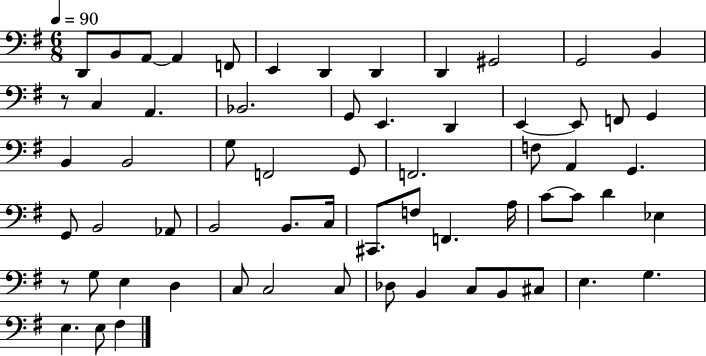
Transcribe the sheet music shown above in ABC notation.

X:1
T:
M:6/8
L:1/8
Q:1/4=90
K:G clef=bass
D,, B,, A,,- A,,2 =F,, | E,,2 D,,2 D,,2 | D,,2 ^G,,4 | G,,4 B,,2 |
z C,2 A,,3 | _B,,6 | G,, E,,3 D,,2 | E,,2- E,, =F,, G,,2 |
B,,2 B,,4 | G, =F,,4 G,, | =F,,6 | =F, A,,2 G,,3 |
G,, B,,4 _A,, | B,,4 B,,3/2 C,/2 | ^C,,3/2 =F, =F,,3 A,/2 | C- C D2 _E,2 |
z G, E,2 D,2 | C, C,4 C, | _D, B,,2 C, B,, ^C, | E,3 G,3 |
E,3 E, F,2 |]